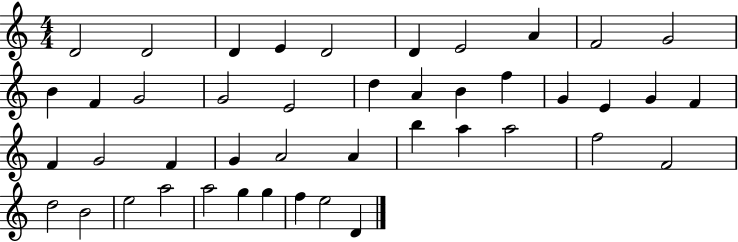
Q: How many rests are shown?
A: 0